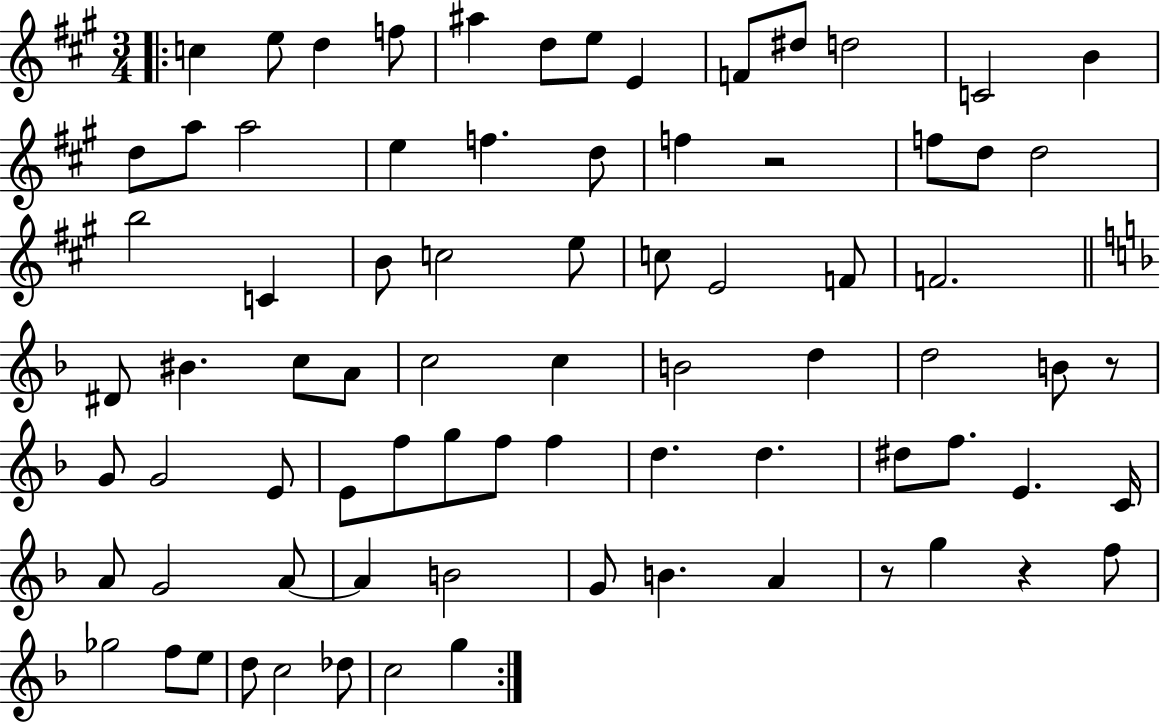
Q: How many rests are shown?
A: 4